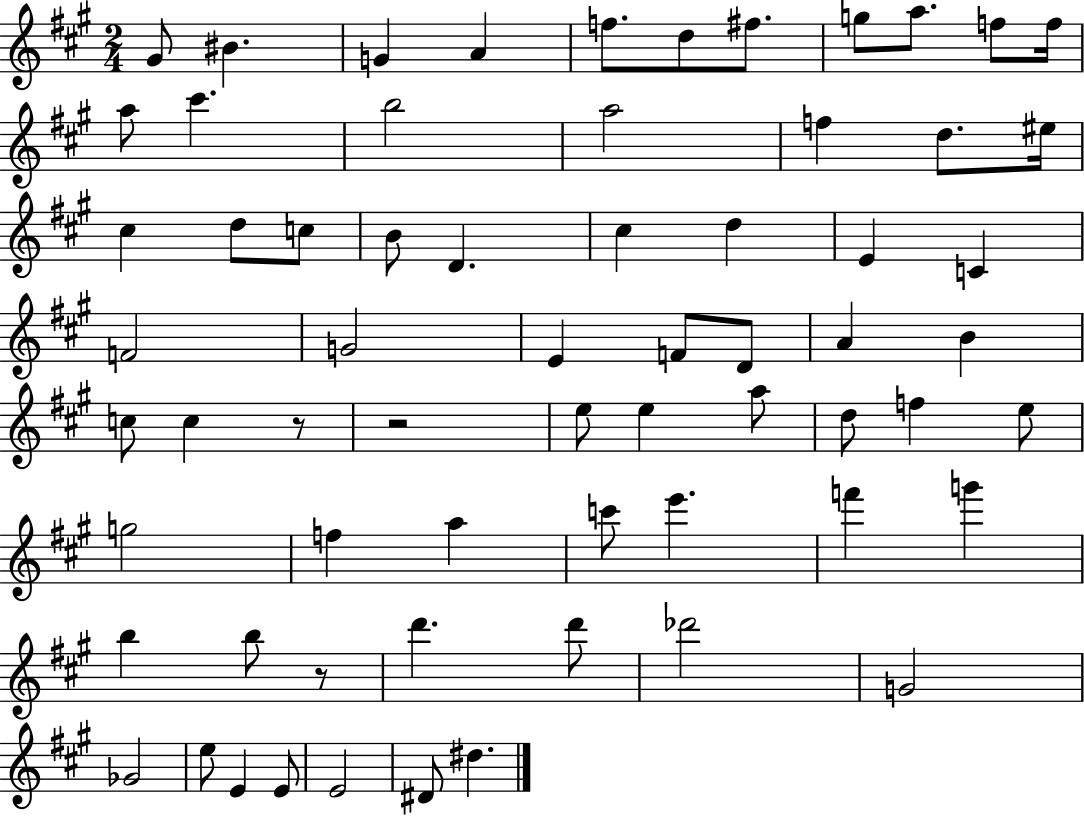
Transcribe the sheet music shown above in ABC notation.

X:1
T:
M:2/4
L:1/8
K:A
G ^B3 | =G2 A2 | =f3/2 d ^f3/2 | =g a3/2 =f =f/2 |
a c'3 | b4 | a4 | =f2 d3/2 ^e/2 |
c2 d =c | B D3 | c2 d2 | E2 =C2 |
=F4 | =G4 | E2 =F D | A2 B2 |
=c =c2 z | z4 | e e2 a | d =f2 e |
=g4 | =f2 a2 | =c' e'3 | =f'2 =g'2 |
b2 b z | d'3 d' | _d'4 | =G4 |
_G4 | e E2 E | E4 | ^D ^d3 |]